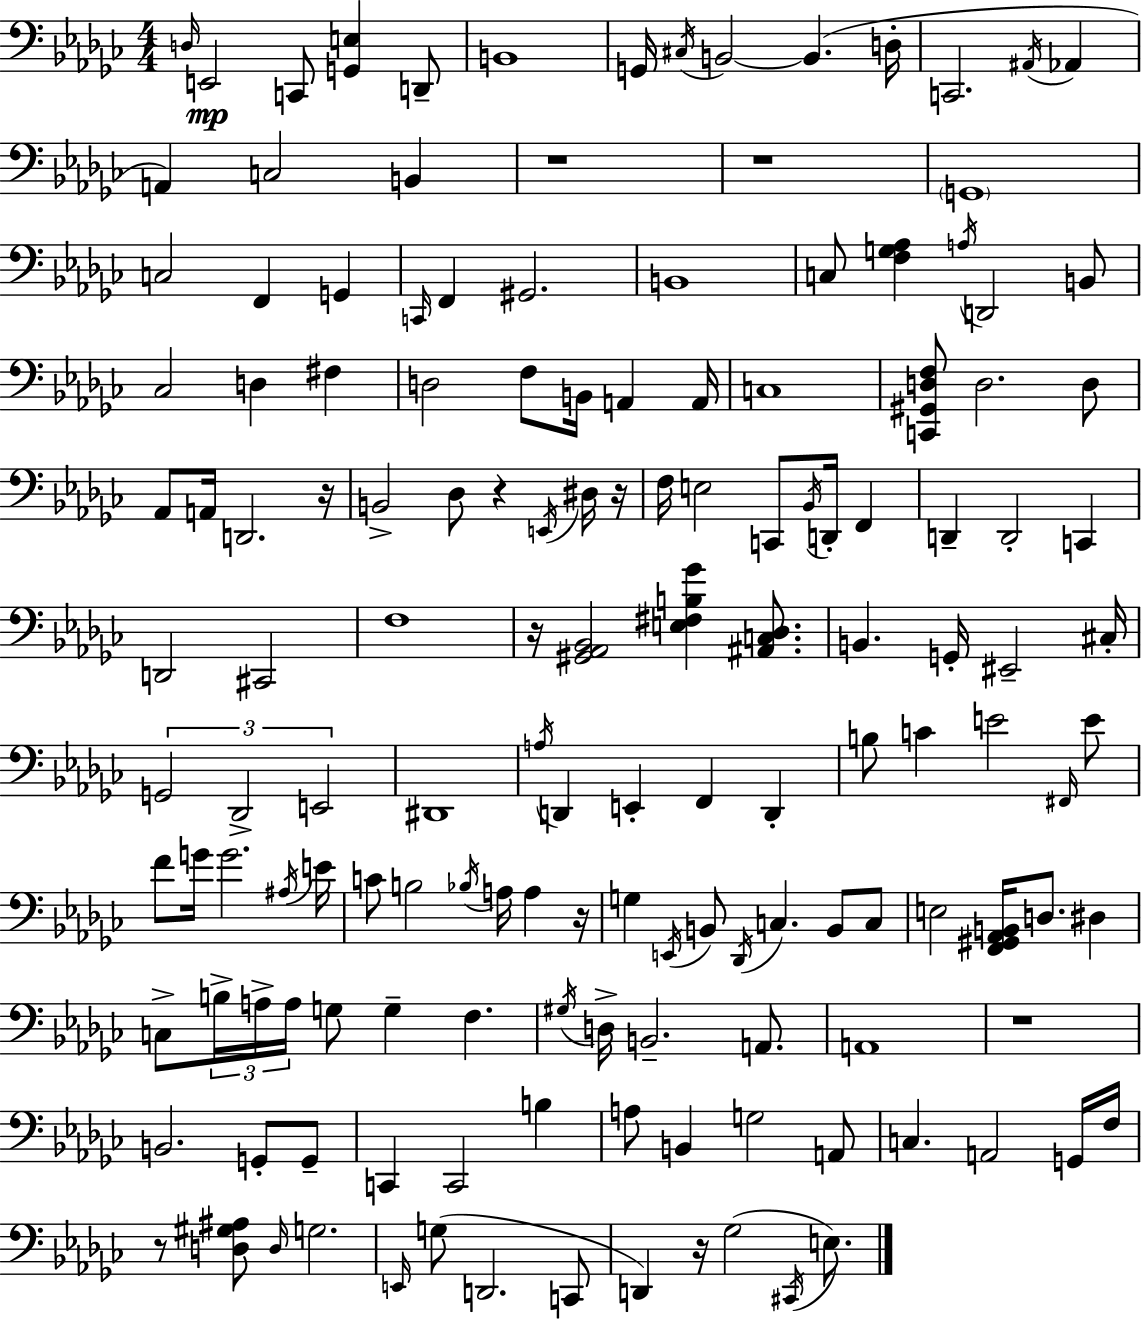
{
  \clef bass
  \numericTimeSignature
  \time 4/4
  \key ees \minor
  \grace { d16 }\mp e,2 c,8 <g, e>4 d,8-- | b,1 | g,16 \acciaccatura { cis16 } b,2~ b,4.( d16-. | c,2. \acciaccatura { ais,16 } aes,4 | \break a,4) c2 b,4 | r1 | r1 | \parenthesize g,1 | \break c2 f,4 g,4 | \grace { c,16 } f,4 gis,2. | b,1 | c8 <f g aes>4 \acciaccatura { a16 } d,2 b,8 | \break ces2 d4 fis4 | d2 f8 b,16 a,4 a,16 | c1 | <c, gis, d f>8 d2. d8 | \break aes,8 a,16 d,2. r16 | b,2-> des8 r4 \acciaccatura { e,16 } dis16 r16 | f16 e2 c,8 \acciaccatura { bes,16 } d,16-. f,4 | d,4-- d,2-. c,4 | \break d,2 cis,2 | f1 | r16 <gis, aes, bes,>2 <e fis b ges'>4 <ais, c des>8. | b,4. g,16-. eis,2-- cis16-. | \break \tuplet 3/2 { g,2 des,2-> e,2 } | dis,1 | \acciaccatura { a16 } d,4 e,4-. f,4 d,4-. | b8 c'4 e'2 \grace { fis,16 } e'8 | \break f'8 g'16 g'2. \acciaccatura { ais16 } e'16 | c'8 b2 \acciaccatura { bes16 } a16 a4 r16 | g4 \acciaccatura { e,16 } b,8 \acciaccatura { des,16 } c4. b,8 c8 | e2 <f, gis, aes, b,>16 d8. dis4 | \break c8-> \tuplet 3/2 { b16-> a16-> a16 } g8 g4-- f4. | \acciaccatura { gis16 } d16-> b,2.-- a,8. | a,1 | r1 | \break b,2. g,8-. g,8-- | c,4 c,2 b4 | a8 b,4 g2 a,8 | c4. a,2 g,16 f16 | \break r8 <d gis ais>8 \grace { d16 } g2. | \grace { e,16 } g8( d,2. c,8 | d,4) r16 ges2( \acciaccatura { cis,16 } e8.) | \bar "|."
}